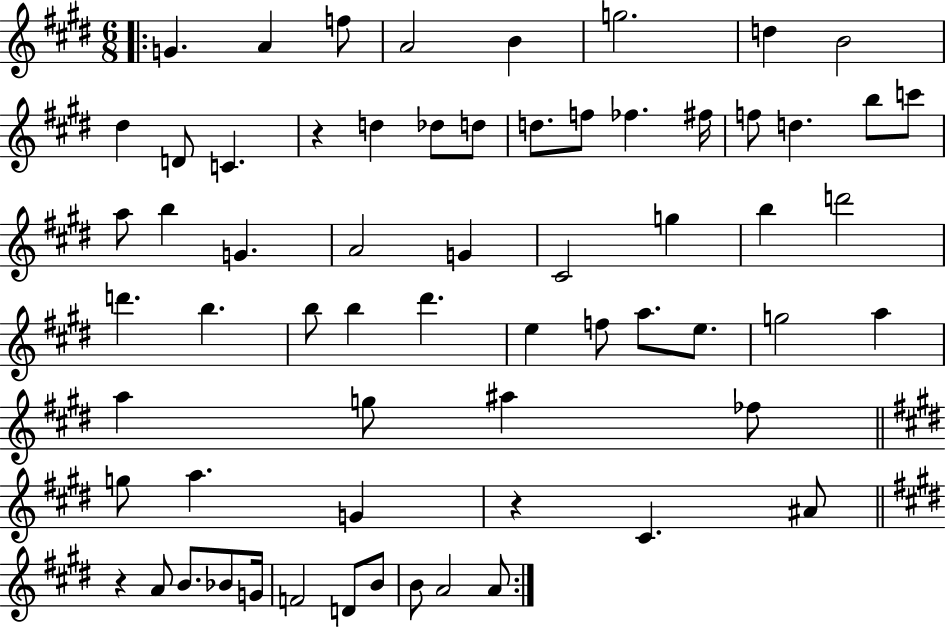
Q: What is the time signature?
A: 6/8